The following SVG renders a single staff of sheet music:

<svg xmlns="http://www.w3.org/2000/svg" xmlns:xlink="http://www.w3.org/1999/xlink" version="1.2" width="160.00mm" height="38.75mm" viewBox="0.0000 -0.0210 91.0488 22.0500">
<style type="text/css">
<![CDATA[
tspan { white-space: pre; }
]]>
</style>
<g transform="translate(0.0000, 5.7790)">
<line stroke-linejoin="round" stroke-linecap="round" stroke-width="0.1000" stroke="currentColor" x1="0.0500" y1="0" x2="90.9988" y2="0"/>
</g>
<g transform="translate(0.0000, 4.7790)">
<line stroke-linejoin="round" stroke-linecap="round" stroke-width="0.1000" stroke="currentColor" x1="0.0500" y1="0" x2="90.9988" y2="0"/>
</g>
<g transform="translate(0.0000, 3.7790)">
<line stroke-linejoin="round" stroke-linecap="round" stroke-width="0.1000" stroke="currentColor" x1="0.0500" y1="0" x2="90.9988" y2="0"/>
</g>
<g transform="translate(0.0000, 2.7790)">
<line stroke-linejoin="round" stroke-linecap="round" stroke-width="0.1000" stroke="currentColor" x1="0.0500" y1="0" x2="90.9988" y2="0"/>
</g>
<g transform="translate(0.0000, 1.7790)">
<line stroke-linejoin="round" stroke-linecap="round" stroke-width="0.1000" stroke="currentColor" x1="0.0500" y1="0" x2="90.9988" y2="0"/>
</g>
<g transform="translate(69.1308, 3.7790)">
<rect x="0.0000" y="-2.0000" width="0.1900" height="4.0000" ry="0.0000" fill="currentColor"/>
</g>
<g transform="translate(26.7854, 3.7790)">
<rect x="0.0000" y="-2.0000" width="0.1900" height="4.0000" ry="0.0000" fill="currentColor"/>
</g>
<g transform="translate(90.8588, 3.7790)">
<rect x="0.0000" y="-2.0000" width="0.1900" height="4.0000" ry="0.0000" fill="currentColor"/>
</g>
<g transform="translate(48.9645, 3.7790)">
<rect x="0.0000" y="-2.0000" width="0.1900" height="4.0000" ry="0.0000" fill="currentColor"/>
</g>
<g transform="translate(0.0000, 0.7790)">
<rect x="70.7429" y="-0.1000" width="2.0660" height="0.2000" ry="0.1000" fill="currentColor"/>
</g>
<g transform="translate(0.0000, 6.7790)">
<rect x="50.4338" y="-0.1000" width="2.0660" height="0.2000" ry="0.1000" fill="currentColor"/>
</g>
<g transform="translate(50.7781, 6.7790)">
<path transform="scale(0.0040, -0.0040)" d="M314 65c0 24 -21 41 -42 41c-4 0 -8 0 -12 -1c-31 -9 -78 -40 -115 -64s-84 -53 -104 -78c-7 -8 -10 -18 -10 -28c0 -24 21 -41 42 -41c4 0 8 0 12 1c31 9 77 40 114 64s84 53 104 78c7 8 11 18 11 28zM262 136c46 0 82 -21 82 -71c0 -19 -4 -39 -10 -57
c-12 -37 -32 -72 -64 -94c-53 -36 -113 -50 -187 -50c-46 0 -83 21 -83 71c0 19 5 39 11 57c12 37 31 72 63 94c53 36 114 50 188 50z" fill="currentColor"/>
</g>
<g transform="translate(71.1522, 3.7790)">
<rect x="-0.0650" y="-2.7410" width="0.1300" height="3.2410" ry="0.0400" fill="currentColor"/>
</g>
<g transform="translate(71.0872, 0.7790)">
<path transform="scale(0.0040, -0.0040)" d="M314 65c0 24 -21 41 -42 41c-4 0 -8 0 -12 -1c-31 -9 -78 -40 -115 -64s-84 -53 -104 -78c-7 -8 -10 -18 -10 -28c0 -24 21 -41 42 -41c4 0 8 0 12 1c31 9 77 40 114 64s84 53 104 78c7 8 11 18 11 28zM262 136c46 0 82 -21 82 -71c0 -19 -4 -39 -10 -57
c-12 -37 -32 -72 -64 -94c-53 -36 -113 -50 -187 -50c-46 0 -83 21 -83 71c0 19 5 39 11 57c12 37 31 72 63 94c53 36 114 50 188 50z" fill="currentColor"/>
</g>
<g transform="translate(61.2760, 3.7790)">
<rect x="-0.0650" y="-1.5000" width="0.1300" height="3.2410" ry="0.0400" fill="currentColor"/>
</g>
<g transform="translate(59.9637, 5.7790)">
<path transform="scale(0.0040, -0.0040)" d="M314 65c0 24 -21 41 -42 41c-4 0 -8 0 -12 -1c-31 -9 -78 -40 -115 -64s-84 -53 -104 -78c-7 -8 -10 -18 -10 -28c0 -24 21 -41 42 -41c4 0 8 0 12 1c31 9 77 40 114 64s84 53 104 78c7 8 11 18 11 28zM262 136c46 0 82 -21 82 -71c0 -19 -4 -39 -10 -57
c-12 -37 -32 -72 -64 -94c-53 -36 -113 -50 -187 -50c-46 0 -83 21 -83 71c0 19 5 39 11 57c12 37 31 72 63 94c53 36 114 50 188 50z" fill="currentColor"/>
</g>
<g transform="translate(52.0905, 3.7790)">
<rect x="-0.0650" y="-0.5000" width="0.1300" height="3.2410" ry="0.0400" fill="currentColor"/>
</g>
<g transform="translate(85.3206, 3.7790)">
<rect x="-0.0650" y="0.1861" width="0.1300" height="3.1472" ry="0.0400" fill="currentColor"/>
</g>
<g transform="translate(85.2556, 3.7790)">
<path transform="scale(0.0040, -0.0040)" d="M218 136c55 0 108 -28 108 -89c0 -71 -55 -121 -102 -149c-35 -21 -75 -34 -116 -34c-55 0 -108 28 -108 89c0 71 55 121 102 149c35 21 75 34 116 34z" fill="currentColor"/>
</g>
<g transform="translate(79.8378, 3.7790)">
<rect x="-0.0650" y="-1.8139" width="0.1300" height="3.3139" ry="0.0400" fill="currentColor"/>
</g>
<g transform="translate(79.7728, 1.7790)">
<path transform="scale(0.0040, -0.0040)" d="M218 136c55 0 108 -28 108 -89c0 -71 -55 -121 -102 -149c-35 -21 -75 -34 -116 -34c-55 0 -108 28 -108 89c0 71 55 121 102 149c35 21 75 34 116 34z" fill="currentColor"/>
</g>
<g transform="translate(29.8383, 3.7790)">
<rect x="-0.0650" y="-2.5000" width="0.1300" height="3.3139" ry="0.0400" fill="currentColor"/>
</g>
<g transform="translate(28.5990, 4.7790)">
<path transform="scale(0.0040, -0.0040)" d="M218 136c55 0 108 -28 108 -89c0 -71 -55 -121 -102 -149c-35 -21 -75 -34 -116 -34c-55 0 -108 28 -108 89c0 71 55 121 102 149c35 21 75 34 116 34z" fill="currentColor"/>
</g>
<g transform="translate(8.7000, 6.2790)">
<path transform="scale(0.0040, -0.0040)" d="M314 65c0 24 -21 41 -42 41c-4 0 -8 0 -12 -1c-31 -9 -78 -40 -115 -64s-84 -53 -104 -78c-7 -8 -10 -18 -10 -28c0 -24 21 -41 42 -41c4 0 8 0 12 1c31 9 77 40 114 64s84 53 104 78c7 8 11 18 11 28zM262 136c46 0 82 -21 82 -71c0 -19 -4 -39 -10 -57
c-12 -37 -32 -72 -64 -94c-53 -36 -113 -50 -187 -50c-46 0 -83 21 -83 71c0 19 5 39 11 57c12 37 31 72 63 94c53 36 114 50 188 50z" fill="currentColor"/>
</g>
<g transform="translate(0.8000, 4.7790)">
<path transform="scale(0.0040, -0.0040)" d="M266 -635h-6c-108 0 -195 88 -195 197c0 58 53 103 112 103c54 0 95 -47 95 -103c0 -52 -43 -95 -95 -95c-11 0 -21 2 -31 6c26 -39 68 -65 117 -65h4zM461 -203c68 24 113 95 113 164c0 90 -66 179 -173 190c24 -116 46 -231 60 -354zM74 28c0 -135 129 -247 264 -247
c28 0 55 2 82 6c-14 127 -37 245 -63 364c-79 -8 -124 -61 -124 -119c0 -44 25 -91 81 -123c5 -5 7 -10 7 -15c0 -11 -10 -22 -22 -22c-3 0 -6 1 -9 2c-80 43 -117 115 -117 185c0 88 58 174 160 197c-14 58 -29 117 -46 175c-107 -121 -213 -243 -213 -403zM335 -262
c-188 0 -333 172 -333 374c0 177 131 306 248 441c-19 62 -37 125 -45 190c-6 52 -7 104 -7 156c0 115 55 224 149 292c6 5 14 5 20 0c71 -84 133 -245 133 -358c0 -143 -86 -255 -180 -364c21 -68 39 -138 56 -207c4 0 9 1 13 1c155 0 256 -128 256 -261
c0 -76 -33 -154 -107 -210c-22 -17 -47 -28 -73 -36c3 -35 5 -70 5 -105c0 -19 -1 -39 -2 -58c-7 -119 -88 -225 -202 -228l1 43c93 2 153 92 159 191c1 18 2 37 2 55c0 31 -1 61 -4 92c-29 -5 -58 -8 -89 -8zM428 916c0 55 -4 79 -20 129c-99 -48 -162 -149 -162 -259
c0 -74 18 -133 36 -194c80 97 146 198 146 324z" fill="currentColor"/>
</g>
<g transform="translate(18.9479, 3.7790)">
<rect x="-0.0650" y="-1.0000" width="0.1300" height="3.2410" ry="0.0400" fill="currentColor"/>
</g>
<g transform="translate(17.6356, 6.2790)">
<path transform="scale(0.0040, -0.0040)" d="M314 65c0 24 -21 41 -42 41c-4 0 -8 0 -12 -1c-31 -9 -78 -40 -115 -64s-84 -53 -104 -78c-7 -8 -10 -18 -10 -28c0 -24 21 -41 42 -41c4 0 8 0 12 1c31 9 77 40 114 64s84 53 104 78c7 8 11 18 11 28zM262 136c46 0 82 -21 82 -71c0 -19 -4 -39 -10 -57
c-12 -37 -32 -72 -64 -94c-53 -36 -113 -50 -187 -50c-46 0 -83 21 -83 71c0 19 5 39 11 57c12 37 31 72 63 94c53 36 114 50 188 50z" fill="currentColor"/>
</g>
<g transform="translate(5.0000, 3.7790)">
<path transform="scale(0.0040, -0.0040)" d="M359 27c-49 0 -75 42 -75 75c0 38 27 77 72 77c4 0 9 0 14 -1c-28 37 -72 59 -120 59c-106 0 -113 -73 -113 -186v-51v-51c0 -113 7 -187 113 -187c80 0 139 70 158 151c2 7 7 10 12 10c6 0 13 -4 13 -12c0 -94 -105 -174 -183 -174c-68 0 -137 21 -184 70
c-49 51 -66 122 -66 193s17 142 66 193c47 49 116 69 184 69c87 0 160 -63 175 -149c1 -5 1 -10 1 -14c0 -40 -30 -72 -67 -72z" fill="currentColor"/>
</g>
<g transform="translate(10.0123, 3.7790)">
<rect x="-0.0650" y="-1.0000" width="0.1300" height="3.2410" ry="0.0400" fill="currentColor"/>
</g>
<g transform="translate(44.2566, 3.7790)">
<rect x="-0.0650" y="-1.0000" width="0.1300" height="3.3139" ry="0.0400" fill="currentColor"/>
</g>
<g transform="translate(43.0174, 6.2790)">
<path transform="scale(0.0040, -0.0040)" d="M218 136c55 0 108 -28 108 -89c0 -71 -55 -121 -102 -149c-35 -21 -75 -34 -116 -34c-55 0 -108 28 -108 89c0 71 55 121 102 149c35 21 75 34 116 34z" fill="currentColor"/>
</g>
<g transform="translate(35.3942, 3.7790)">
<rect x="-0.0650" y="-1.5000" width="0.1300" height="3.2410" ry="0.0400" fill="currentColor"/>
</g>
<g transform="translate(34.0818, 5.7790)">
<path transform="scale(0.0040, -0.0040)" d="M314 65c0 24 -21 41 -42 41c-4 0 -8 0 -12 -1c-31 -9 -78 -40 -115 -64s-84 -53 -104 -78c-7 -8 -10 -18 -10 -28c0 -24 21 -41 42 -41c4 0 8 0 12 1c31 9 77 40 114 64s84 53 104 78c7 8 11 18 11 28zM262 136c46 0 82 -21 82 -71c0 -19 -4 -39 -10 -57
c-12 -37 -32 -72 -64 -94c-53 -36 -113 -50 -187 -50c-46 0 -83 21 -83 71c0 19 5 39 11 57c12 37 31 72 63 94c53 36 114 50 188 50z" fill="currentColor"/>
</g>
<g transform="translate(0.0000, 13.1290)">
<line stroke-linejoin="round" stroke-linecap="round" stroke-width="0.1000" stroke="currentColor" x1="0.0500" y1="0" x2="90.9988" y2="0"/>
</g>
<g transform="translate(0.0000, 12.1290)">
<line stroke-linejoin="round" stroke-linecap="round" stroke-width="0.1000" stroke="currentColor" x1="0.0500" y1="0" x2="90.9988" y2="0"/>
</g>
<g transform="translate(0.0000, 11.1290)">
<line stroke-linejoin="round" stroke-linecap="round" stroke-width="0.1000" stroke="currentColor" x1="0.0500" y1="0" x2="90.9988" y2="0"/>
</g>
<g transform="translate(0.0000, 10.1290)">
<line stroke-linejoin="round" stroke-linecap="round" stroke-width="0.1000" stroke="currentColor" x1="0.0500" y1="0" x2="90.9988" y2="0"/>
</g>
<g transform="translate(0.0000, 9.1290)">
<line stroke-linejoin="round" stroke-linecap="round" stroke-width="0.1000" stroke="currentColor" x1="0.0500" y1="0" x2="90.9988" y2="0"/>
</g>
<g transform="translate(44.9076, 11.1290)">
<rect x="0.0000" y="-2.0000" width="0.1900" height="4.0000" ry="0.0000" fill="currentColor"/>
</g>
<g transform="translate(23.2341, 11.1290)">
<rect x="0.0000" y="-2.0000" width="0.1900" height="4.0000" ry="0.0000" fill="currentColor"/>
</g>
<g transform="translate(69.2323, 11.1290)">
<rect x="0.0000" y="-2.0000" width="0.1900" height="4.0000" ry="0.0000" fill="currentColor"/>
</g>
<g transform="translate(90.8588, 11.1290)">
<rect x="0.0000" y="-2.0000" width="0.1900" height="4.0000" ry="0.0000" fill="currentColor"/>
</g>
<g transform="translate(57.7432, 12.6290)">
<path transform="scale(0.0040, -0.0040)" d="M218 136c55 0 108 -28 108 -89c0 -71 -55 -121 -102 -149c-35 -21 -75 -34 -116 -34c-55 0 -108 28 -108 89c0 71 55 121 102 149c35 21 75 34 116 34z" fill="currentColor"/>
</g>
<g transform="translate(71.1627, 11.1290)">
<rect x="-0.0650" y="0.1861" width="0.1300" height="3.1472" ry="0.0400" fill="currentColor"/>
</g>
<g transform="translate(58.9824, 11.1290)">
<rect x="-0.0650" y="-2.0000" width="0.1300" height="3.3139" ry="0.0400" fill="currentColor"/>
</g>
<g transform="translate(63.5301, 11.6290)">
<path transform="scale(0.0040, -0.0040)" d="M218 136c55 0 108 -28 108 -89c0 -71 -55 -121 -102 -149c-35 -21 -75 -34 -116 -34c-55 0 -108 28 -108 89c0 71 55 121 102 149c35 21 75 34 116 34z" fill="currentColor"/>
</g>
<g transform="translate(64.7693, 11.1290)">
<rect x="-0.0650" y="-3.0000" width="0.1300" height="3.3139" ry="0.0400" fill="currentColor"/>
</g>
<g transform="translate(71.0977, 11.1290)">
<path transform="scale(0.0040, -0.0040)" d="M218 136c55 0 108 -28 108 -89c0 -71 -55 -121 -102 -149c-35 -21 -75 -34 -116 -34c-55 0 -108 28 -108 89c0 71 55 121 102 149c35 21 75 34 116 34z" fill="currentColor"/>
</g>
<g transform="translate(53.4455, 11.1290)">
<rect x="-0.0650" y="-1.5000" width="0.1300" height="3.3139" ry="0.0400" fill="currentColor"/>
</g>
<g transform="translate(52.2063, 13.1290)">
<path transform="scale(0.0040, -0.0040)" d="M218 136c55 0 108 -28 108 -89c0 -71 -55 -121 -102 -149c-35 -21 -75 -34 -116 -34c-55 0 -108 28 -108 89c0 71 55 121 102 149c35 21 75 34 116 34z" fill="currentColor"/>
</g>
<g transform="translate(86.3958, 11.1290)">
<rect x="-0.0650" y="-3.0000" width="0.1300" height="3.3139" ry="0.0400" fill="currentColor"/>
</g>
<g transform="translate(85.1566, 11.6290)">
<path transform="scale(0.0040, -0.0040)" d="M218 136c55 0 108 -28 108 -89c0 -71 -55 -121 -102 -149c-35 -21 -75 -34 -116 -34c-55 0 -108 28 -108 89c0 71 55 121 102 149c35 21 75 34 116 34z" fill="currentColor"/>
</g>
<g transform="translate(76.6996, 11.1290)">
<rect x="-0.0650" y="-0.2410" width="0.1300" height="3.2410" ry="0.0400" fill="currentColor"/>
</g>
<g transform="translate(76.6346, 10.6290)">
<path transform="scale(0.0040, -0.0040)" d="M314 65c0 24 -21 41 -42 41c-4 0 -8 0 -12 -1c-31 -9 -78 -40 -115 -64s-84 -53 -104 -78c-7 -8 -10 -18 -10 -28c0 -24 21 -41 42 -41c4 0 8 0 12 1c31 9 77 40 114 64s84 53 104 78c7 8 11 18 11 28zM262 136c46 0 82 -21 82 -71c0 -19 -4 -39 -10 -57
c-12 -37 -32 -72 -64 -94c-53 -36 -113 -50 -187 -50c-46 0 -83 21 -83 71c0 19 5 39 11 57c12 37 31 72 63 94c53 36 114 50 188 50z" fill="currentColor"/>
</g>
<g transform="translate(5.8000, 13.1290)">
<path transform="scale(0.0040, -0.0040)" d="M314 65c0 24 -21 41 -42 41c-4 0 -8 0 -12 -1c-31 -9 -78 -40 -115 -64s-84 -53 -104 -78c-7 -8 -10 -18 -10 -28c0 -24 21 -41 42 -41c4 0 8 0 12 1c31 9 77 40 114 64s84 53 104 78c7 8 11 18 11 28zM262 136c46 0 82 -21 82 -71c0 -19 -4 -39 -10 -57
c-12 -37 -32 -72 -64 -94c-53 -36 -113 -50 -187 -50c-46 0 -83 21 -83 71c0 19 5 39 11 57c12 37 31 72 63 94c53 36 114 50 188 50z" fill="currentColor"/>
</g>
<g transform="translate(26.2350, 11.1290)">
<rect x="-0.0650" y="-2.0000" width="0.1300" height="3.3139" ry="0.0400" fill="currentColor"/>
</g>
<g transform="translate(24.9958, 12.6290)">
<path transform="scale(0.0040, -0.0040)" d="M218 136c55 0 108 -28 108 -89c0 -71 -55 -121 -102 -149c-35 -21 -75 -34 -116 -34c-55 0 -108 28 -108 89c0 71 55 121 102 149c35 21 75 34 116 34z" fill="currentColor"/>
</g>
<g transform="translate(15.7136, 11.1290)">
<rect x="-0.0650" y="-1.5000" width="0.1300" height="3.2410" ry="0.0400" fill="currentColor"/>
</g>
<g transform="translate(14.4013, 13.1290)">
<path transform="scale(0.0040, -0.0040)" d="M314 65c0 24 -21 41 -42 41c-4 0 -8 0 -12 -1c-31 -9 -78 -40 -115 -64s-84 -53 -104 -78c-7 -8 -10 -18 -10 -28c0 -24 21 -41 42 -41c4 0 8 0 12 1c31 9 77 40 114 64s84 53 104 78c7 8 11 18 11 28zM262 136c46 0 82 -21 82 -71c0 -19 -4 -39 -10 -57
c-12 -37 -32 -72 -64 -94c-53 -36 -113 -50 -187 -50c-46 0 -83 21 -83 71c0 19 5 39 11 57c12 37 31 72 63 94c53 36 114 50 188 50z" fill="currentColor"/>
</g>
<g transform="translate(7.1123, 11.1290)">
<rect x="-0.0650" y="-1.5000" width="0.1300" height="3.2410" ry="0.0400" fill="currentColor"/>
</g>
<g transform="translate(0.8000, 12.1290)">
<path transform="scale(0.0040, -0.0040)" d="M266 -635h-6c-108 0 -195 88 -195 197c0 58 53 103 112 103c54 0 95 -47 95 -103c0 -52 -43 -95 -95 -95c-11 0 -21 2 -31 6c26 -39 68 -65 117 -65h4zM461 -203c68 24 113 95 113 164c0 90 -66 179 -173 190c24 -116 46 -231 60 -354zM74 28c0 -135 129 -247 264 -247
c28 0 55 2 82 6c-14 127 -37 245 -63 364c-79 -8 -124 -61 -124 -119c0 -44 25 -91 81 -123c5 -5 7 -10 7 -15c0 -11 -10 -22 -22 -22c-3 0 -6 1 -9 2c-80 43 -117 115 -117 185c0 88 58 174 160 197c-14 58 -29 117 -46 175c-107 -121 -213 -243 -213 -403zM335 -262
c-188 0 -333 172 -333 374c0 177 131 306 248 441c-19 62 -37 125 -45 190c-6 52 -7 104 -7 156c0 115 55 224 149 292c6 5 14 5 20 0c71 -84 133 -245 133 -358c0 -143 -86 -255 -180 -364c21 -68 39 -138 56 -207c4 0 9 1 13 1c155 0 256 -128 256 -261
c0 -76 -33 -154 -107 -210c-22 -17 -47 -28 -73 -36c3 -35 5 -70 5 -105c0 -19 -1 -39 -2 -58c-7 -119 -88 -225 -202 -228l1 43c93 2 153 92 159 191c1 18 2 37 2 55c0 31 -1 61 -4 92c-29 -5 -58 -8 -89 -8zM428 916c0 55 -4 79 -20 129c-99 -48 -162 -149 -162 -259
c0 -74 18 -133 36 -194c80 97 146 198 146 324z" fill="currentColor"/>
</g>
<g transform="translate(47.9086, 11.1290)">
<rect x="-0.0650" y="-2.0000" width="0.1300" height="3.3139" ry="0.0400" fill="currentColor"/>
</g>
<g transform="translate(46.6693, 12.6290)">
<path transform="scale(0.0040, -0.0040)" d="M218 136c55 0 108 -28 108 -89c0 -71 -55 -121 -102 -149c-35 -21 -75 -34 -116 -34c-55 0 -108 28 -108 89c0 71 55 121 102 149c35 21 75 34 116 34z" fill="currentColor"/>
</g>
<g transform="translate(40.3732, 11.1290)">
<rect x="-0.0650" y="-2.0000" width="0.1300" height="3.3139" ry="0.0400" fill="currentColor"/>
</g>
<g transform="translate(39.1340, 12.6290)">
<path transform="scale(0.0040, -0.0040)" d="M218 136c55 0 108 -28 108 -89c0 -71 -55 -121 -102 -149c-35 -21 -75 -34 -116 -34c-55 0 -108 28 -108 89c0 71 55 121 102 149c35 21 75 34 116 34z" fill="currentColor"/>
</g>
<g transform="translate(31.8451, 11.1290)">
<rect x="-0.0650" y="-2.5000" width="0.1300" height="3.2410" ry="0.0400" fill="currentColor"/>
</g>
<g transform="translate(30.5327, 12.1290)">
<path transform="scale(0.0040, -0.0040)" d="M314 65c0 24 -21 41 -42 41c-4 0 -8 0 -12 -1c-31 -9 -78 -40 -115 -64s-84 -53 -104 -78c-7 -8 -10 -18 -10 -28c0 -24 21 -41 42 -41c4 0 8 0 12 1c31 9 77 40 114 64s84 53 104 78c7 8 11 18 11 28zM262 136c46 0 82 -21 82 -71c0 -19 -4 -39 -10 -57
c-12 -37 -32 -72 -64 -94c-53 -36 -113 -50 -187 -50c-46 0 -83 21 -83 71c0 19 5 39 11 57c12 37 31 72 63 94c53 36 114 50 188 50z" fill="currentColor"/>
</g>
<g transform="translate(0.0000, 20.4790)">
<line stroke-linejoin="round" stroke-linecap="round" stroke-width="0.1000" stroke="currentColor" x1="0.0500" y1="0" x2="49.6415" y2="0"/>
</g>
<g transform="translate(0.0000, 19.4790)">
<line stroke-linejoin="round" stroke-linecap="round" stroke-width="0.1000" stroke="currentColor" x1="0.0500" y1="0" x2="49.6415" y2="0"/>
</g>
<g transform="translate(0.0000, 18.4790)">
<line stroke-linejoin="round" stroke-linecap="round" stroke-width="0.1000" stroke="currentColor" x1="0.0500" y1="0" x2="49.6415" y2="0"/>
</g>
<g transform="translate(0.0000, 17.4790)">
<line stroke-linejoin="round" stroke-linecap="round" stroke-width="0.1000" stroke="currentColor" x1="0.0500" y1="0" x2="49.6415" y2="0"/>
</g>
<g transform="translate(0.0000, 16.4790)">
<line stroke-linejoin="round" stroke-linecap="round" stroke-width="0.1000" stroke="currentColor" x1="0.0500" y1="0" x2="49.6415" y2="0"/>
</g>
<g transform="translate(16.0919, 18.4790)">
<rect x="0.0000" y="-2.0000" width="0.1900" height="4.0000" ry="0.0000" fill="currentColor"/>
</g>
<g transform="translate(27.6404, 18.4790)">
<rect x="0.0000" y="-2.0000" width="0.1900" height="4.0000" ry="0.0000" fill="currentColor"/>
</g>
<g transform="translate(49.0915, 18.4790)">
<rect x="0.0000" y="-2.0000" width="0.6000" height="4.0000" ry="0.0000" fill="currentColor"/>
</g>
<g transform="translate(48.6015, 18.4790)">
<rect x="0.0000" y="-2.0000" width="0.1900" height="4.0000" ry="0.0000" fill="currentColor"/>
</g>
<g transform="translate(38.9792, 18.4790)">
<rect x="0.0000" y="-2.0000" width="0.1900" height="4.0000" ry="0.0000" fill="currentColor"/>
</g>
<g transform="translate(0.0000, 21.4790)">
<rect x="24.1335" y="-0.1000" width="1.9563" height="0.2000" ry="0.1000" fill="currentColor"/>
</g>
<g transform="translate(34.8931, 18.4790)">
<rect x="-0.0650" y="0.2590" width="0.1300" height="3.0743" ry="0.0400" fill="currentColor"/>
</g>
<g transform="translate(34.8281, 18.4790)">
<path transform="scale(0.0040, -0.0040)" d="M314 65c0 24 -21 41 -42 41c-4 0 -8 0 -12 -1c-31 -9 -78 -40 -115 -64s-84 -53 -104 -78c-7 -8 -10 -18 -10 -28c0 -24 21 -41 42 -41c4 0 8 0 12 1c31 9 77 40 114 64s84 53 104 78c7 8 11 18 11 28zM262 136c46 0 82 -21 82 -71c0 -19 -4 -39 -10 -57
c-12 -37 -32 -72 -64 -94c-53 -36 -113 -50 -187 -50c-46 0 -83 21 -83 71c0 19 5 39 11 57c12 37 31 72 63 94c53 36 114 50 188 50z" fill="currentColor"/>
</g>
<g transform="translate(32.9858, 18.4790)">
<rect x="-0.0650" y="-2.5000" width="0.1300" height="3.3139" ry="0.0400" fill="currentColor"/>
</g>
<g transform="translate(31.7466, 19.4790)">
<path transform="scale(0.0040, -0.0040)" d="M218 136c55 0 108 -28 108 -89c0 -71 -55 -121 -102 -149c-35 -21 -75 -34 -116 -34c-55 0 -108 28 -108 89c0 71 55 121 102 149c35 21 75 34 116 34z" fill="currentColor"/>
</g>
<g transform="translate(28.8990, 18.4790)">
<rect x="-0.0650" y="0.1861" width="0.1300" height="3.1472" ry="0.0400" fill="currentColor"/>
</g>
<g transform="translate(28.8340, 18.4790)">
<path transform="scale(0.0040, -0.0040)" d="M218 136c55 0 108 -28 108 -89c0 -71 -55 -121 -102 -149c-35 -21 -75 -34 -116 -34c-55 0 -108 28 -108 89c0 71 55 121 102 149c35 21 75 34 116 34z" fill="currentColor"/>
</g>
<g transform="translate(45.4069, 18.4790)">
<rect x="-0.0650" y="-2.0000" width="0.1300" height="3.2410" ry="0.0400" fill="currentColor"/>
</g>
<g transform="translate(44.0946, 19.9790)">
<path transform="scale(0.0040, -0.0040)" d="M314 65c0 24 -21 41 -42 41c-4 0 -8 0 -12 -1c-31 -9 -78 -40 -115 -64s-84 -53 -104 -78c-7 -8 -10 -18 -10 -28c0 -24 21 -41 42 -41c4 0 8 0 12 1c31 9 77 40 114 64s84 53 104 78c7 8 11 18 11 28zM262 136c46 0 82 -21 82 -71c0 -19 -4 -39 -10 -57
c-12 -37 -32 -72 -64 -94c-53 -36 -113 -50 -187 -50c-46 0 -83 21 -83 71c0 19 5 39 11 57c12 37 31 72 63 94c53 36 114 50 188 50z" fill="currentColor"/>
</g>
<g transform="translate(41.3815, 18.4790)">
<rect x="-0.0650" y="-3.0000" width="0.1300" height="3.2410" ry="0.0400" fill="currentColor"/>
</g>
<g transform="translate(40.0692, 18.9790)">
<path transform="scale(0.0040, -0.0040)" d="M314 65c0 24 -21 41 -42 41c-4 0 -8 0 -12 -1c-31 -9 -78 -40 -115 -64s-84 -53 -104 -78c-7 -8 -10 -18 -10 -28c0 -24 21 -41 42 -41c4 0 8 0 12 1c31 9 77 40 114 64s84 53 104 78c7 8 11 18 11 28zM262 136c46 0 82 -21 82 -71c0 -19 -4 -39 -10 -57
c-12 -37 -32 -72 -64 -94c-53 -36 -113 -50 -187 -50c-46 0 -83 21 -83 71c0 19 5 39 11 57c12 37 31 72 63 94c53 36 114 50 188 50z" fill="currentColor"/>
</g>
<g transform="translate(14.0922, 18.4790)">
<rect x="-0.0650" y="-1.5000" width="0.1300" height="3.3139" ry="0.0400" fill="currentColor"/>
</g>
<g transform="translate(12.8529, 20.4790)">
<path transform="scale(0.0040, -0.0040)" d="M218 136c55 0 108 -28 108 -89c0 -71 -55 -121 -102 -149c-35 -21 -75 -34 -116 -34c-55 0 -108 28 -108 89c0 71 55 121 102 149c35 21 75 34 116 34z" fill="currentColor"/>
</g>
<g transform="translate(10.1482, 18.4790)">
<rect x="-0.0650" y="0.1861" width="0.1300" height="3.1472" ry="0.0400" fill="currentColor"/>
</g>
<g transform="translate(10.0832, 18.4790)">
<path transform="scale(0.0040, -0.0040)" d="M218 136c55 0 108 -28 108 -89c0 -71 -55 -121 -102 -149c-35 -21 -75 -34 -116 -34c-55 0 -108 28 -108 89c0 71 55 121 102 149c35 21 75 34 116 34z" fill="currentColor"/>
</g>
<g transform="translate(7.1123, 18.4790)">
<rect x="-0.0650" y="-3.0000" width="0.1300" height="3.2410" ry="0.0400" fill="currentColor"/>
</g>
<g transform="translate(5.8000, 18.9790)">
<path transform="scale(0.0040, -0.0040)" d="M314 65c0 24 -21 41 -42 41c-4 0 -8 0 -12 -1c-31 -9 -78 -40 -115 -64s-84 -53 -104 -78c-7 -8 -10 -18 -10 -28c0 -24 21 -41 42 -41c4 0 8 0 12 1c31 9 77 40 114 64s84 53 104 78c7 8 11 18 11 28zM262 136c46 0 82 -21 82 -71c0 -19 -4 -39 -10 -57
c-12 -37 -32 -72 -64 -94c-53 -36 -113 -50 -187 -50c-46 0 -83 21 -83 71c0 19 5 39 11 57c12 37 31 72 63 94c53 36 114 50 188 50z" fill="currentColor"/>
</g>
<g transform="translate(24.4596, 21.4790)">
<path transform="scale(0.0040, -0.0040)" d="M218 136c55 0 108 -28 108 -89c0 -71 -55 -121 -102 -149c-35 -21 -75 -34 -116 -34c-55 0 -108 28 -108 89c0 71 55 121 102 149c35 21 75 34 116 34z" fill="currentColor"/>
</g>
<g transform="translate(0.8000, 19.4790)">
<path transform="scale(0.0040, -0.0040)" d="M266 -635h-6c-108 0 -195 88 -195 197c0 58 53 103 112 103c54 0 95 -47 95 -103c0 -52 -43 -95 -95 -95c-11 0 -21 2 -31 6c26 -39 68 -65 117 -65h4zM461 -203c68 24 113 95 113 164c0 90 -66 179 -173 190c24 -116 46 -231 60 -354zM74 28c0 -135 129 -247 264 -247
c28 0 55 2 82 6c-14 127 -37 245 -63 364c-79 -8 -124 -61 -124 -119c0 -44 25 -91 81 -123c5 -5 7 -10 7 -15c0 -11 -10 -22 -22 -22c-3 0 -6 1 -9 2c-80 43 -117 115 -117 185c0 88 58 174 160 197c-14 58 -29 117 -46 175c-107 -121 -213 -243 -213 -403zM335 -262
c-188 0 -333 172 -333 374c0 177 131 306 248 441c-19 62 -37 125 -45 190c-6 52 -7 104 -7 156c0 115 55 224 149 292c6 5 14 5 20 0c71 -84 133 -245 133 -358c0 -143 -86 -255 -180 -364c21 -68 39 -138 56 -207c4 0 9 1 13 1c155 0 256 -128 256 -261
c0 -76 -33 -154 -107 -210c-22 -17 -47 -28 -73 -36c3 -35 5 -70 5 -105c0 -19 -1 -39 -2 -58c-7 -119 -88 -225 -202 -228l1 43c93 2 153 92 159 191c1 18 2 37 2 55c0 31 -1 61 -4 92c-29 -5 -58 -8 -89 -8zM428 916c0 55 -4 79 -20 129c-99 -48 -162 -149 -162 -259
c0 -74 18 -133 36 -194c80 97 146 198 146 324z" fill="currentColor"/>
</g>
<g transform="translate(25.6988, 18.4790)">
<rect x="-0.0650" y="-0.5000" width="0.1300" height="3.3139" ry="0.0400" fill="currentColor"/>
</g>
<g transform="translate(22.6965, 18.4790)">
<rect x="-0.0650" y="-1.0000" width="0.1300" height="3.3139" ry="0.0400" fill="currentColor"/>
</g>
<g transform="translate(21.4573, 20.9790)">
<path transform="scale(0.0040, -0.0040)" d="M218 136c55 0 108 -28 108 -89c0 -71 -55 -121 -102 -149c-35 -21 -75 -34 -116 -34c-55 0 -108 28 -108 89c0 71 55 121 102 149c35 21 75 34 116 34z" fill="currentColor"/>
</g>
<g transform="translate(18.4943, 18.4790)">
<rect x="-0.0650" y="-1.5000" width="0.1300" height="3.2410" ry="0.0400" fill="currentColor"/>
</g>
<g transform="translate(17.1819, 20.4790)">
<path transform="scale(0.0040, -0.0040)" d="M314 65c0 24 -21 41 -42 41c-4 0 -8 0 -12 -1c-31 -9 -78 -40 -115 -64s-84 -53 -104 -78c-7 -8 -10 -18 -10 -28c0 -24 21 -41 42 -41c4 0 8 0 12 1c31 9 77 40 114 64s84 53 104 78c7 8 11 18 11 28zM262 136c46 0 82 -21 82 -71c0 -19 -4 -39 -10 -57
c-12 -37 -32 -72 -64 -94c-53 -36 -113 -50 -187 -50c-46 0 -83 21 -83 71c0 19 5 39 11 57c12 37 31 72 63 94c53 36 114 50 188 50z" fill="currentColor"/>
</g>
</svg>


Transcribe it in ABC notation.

X:1
T:
M:C
L:1/8
K:C
D4 D4 | G2 E4 D2 | C4 E4 | a4 f2 B2 |
E4 E4 | F2 G4 F2 | F2 E2 F2 A2 | B2 c4 A2 |
A4 B2 E2 | E4 D2 C2 | B2 G2 B4 | A4 F4 |]